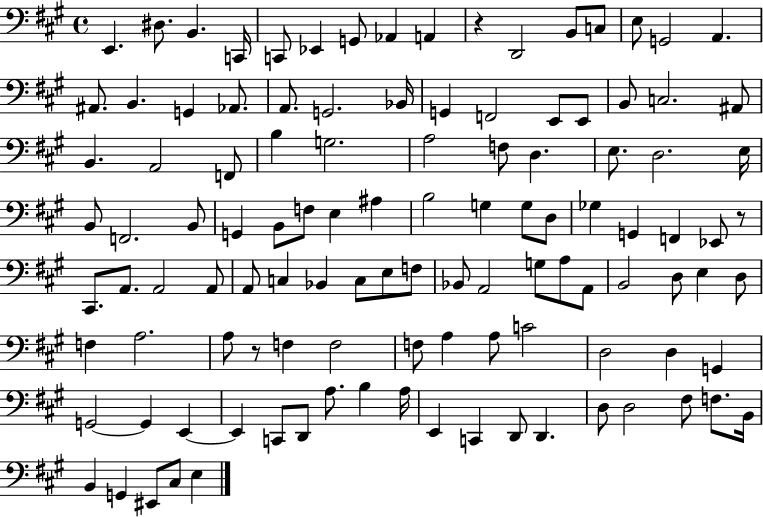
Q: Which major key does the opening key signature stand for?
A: A major